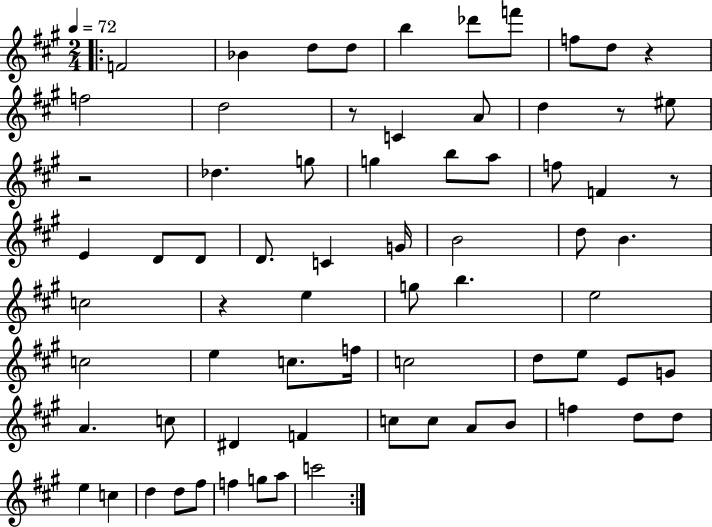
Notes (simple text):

F4/h Bb4/q D5/e D5/e B5/q Db6/e F6/e F5/e D5/e R/q F5/h D5/h R/e C4/q A4/e D5/q R/e E#5/e R/h Db5/q. G5/e G5/q B5/e A5/e F5/e F4/q R/e E4/q D4/e D4/e D4/e. C4/q G4/s B4/h D5/e B4/q. C5/h R/q E5/q G5/e B5/q. E5/h C5/h E5/q C5/e. F5/s C5/h D5/e E5/e E4/e G4/e A4/q. C5/e D#4/q F4/q C5/e C5/e A4/e B4/e F5/q D5/e D5/e E5/q C5/q D5/q D5/e F#5/e F5/q G5/e A5/e C6/h